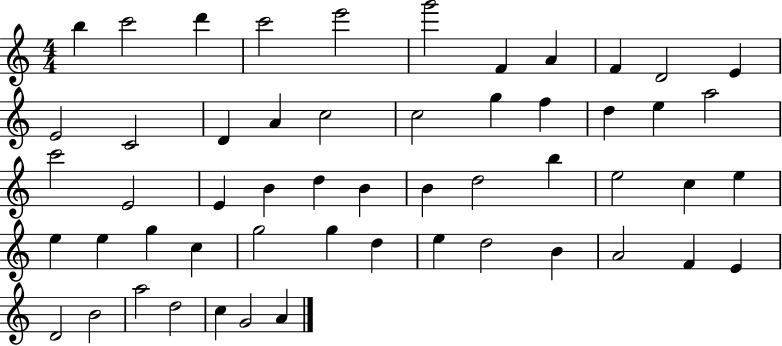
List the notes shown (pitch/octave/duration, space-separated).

B5/q C6/h D6/q C6/h E6/h G6/h F4/q A4/q F4/q D4/h E4/q E4/h C4/h D4/q A4/q C5/h C5/h G5/q F5/q D5/q E5/q A5/h C6/h E4/h E4/q B4/q D5/q B4/q B4/q D5/h B5/q E5/h C5/q E5/q E5/q E5/q G5/q C5/q G5/h G5/q D5/q E5/q D5/h B4/q A4/h F4/q E4/q D4/h B4/h A5/h D5/h C5/q G4/h A4/q